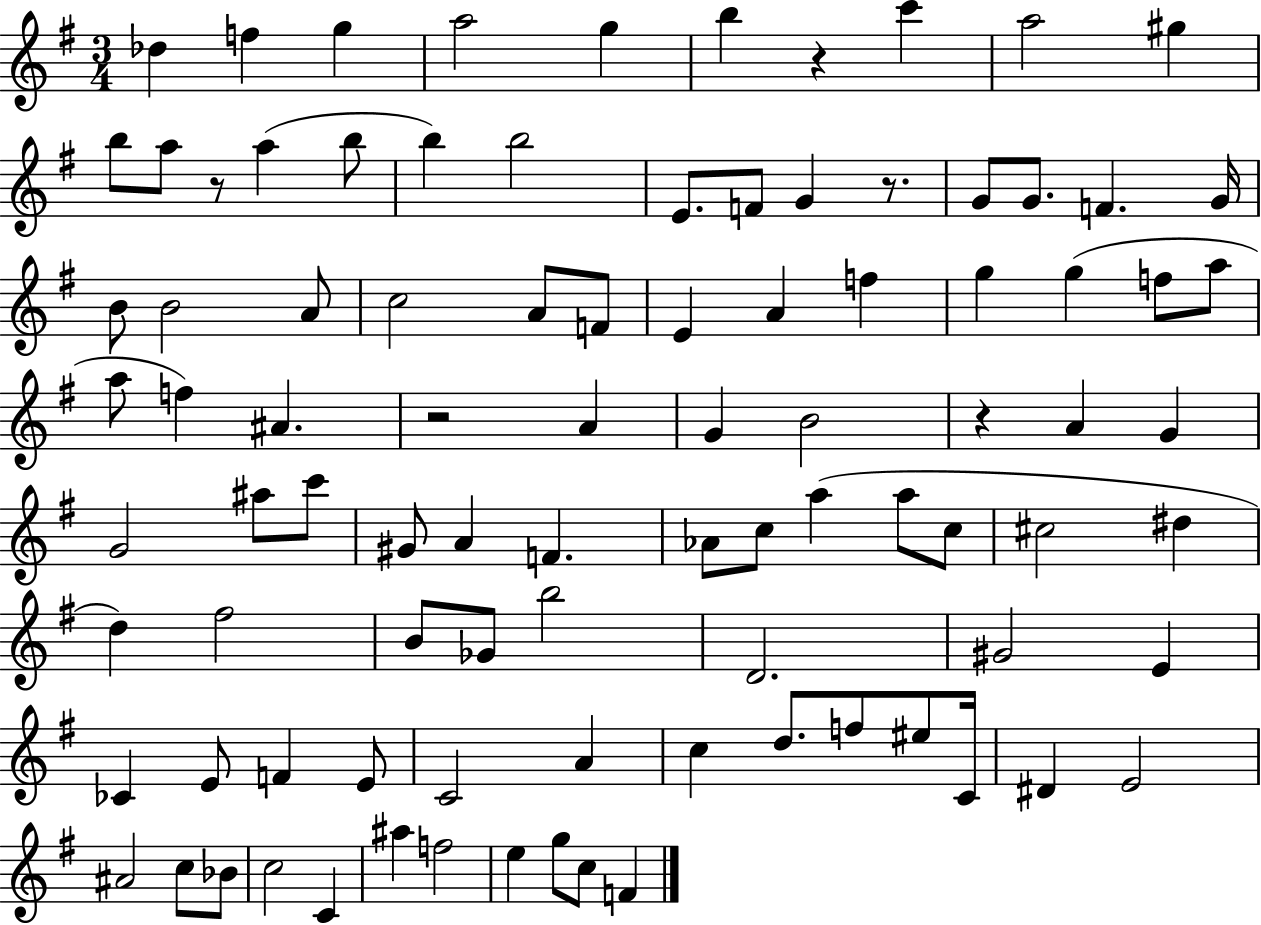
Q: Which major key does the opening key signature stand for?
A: G major